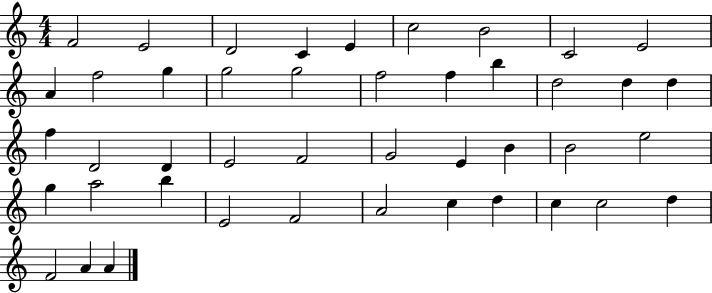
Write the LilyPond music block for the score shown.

{
  \clef treble
  \numericTimeSignature
  \time 4/4
  \key c \major
  f'2 e'2 | d'2 c'4 e'4 | c''2 b'2 | c'2 e'2 | \break a'4 f''2 g''4 | g''2 g''2 | f''2 f''4 b''4 | d''2 d''4 d''4 | \break f''4 d'2 d'4 | e'2 f'2 | g'2 e'4 b'4 | b'2 e''2 | \break g''4 a''2 b''4 | e'2 f'2 | a'2 c''4 d''4 | c''4 c''2 d''4 | \break f'2 a'4 a'4 | \bar "|."
}